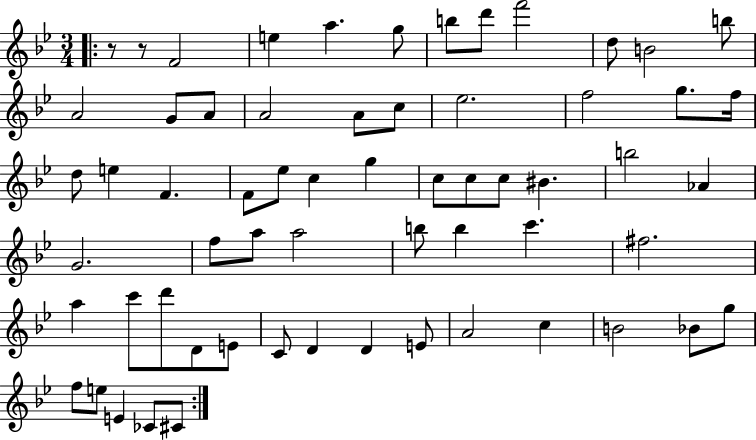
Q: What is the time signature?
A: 3/4